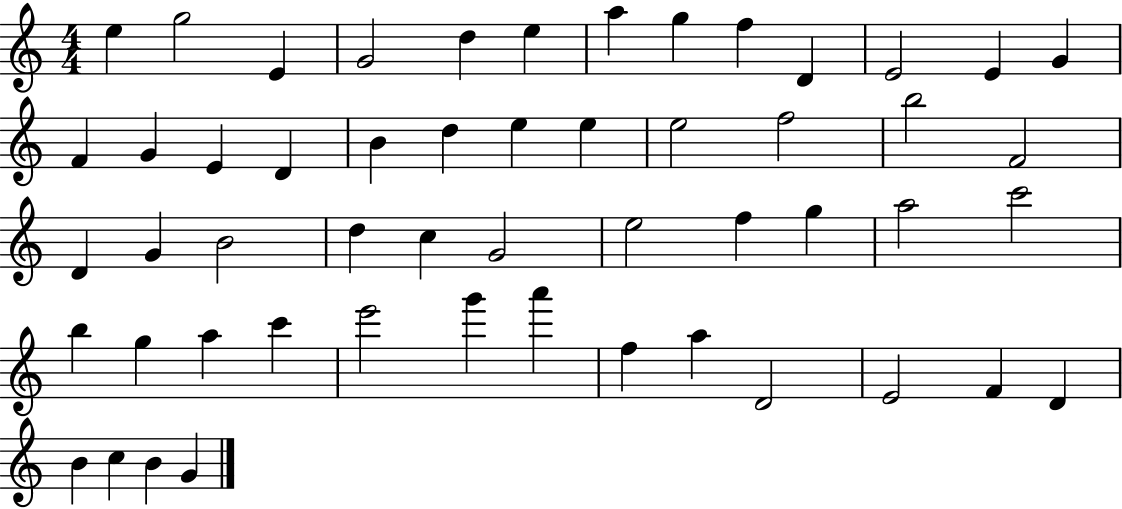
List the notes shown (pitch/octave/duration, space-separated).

E5/q G5/h E4/q G4/h D5/q E5/q A5/q G5/q F5/q D4/q E4/h E4/q G4/q F4/q G4/q E4/q D4/q B4/q D5/q E5/q E5/q E5/h F5/h B5/h F4/h D4/q G4/q B4/h D5/q C5/q G4/h E5/h F5/q G5/q A5/h C6/h B5/q G5/q A5/q C6/q E6/h G6/q A6/q F5/q A5/q D4/h E4/h F4/q D4/q B4/q C5/q B4/q G4/q